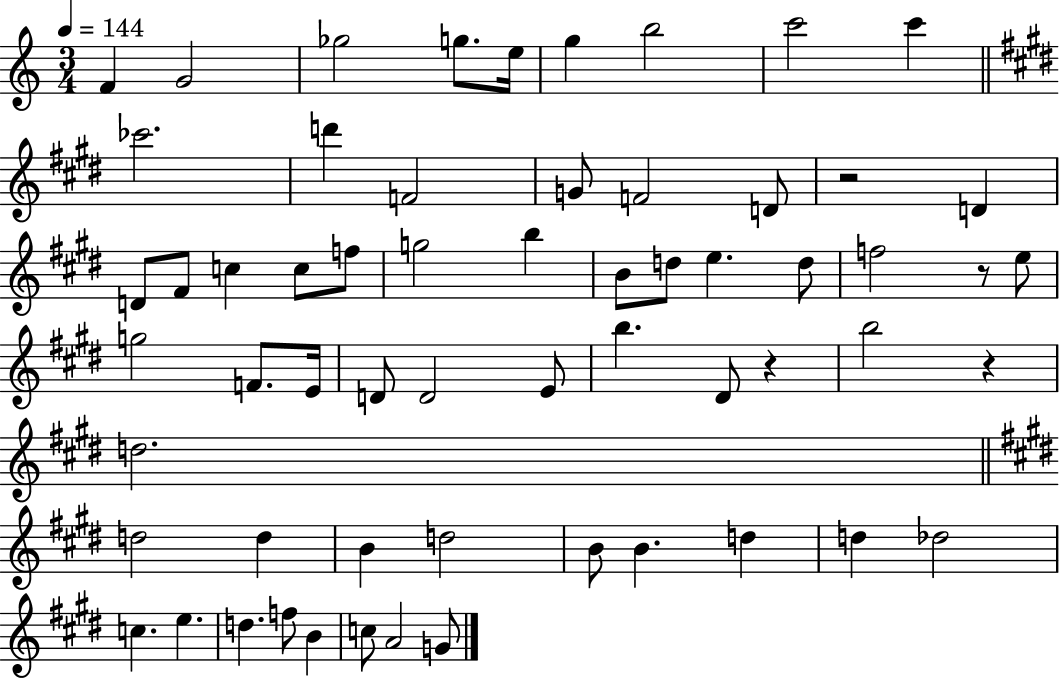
X:1
T:
M:3/4
L:1/8
Q:1/4=144
K:C
F2 G4 | _g4 =g3/2 e/2 | g2 b4 | c'4 c'2 ||
K:E
_c'6 | =d'2 =F4 | =G =F4 =D | z4 =D2 |
=D F =c2 =c =f | =g4 b2 | B =d e3 =d | =f4 z e |
=g4 =F3/2 E/2 | =D =D4 E | b3 D z2 | b4 z2 |
=d6 ||
K:E
=d4 =d2 | B2 =d4 | B B3 =d2 | =d2 _d4 |
=c3 e3 | =d3 =f B2 | =c A4 =G |]